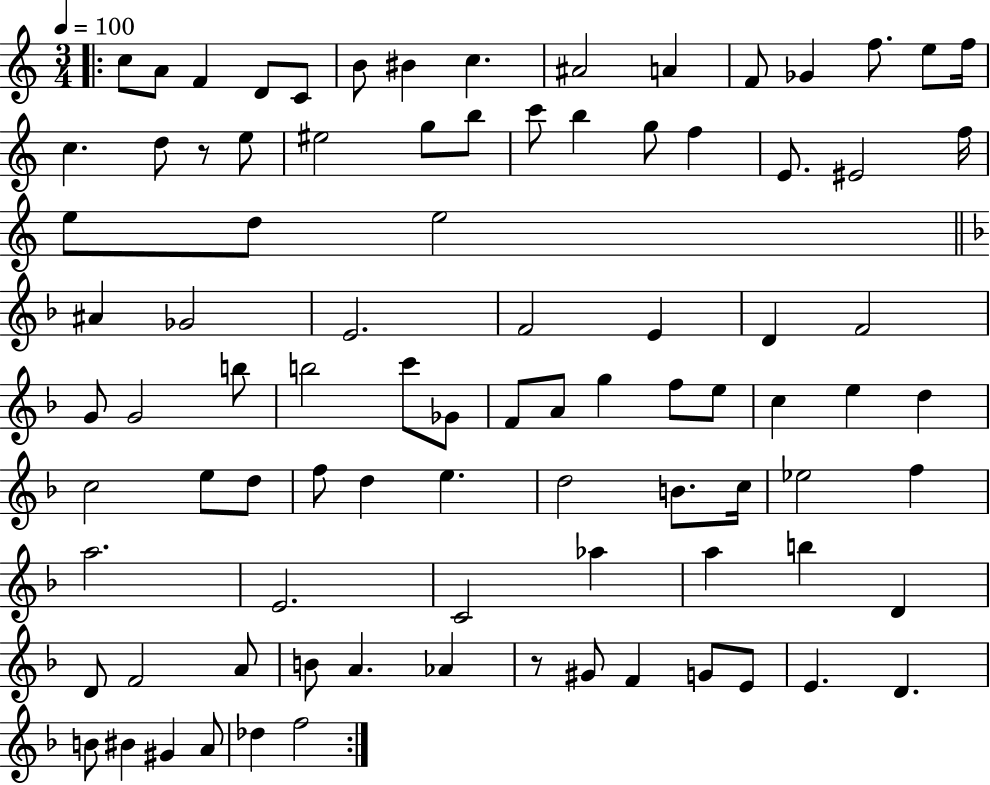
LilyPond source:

{
  \clef treble
  \numericTimeSignature
  \time 3/4
  \key c \major
  \tempo 4 = 100
  \repeat volta 2 { \bar ".|:" c''8 a'8 f'4 d'8 c'8 | b'8 bis'4 c''4. | ais'2 a'4 | f'8 ges'4 f''8. e''8 f''16 | \break c''4. d''8 r8 e''8 | eis''2 g''8 b''8 | c'''8 b''4 g''8 f''4 | e'8. eis'2 f''16 | \break e''8 d''8 e''2 | \bar "||" \break \key d \minor ais'4 ges'2 | e'2. | f'2 e'4 | d'4 f'2 | \break g'8 g'2 b''8 | b''2 c'''8 ges'8 | f'8 a'8 g''4 f''8 e''8 | c''4 e''4 d''4 | \break c''2 e''8 d''8 | f''8 d''4 e''4. | d''2 b'8. c''16 | ees''2 f''4 | \break a''2. | e'2. | c'2 aes''4 | a''4 b''4 d'4 | \break d'8 f'2 a'8 | b'8 a'4. aes'4 | r8 gis'8 f'4 g'8 e'8 | e'4. d'4. | \break b'8 bis'4 gis'4 a'8 | des''4 f''2 | }
}